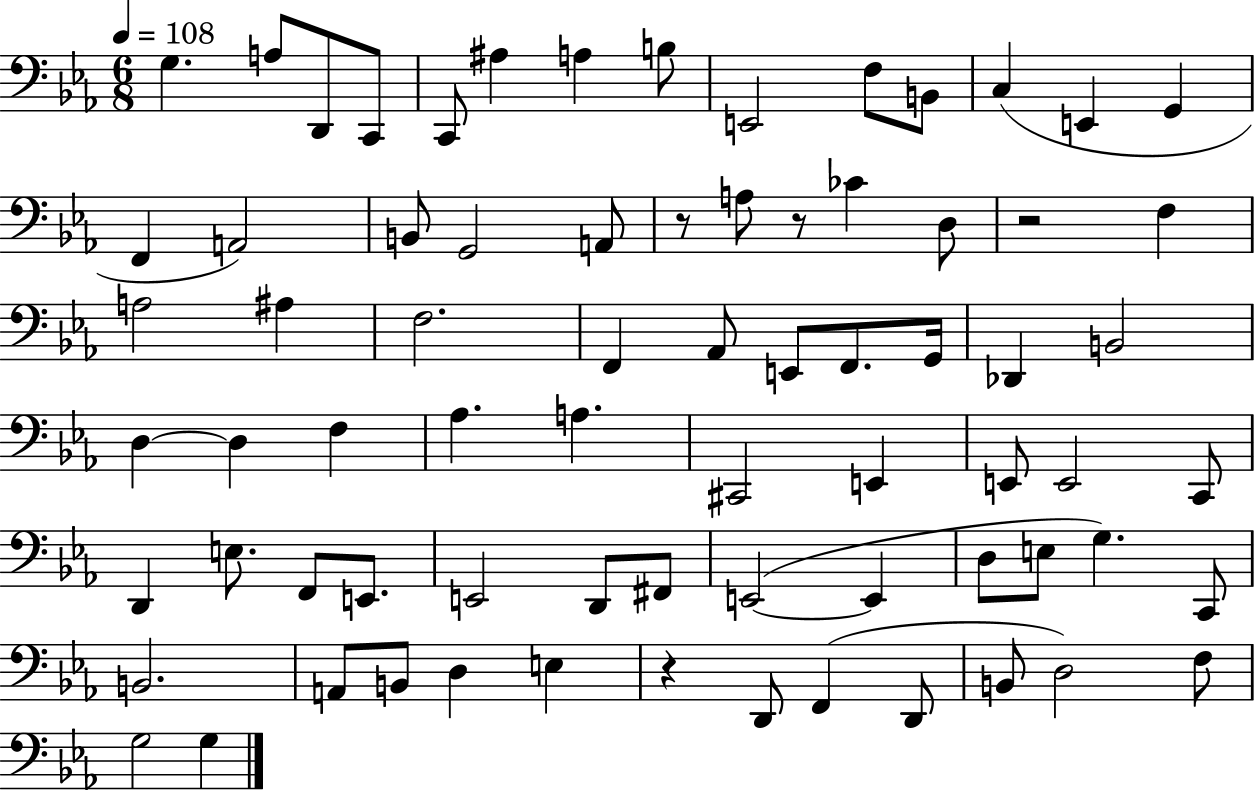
{
  \clef bass
  \numericTimeSignature
  \time 6/8
  \key ees \major
  \tempo 4 = 108
  g4. a8 d,8 c,8 | c,8 ais4 a4 b8 | e,2 f8 b,8 | c4( e,4 g,4 | \break f,4 a,2) | b,8 g,2 a,8 | r8 a8 r8 ces'4 d8 | r2 f4 | \break a2 ais4 | f2. | f,4 aes,8 e,8 f,8. g,16 | des,4 b,2 | \break d4~ d4 f4 | aes4. a4. | cis,2 e,4 | e,8 e,2 c,8 | \break d,4 e8. f,8 e,8. | e,2 d,8 fis,8 | e,2~( e,4 | d8 e8 g4.) c,8 | \break b,2. | a,8 b,8 d4 e4 | r4 d,8 f,4( d,8 | b,8 d2) f8 | \break g2 g4 | \bar "|."
}